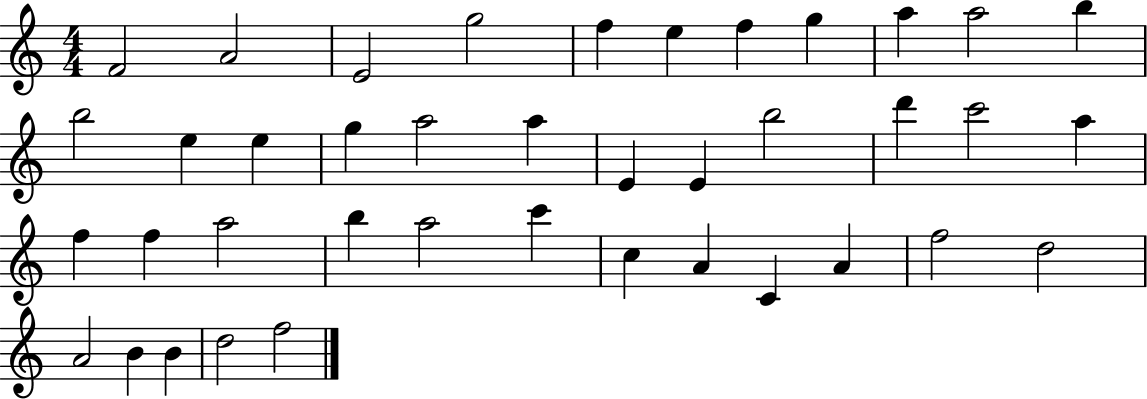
X:1
T:
M:4/4
L:1/8
K:C
F4 A4 | E4 g4 | f2 e2 f2 g2 | a2 a4 b2 |
b4 e2 e2 | g2 a4 a2 | E2 E2 b4 | d'2 c'4 a2 |
f2 f2 a4 | b2 a4 c'2 | c2 A2 C2 A2 | f4 d4 |
A4 B2 B2 | d4 f4 |]